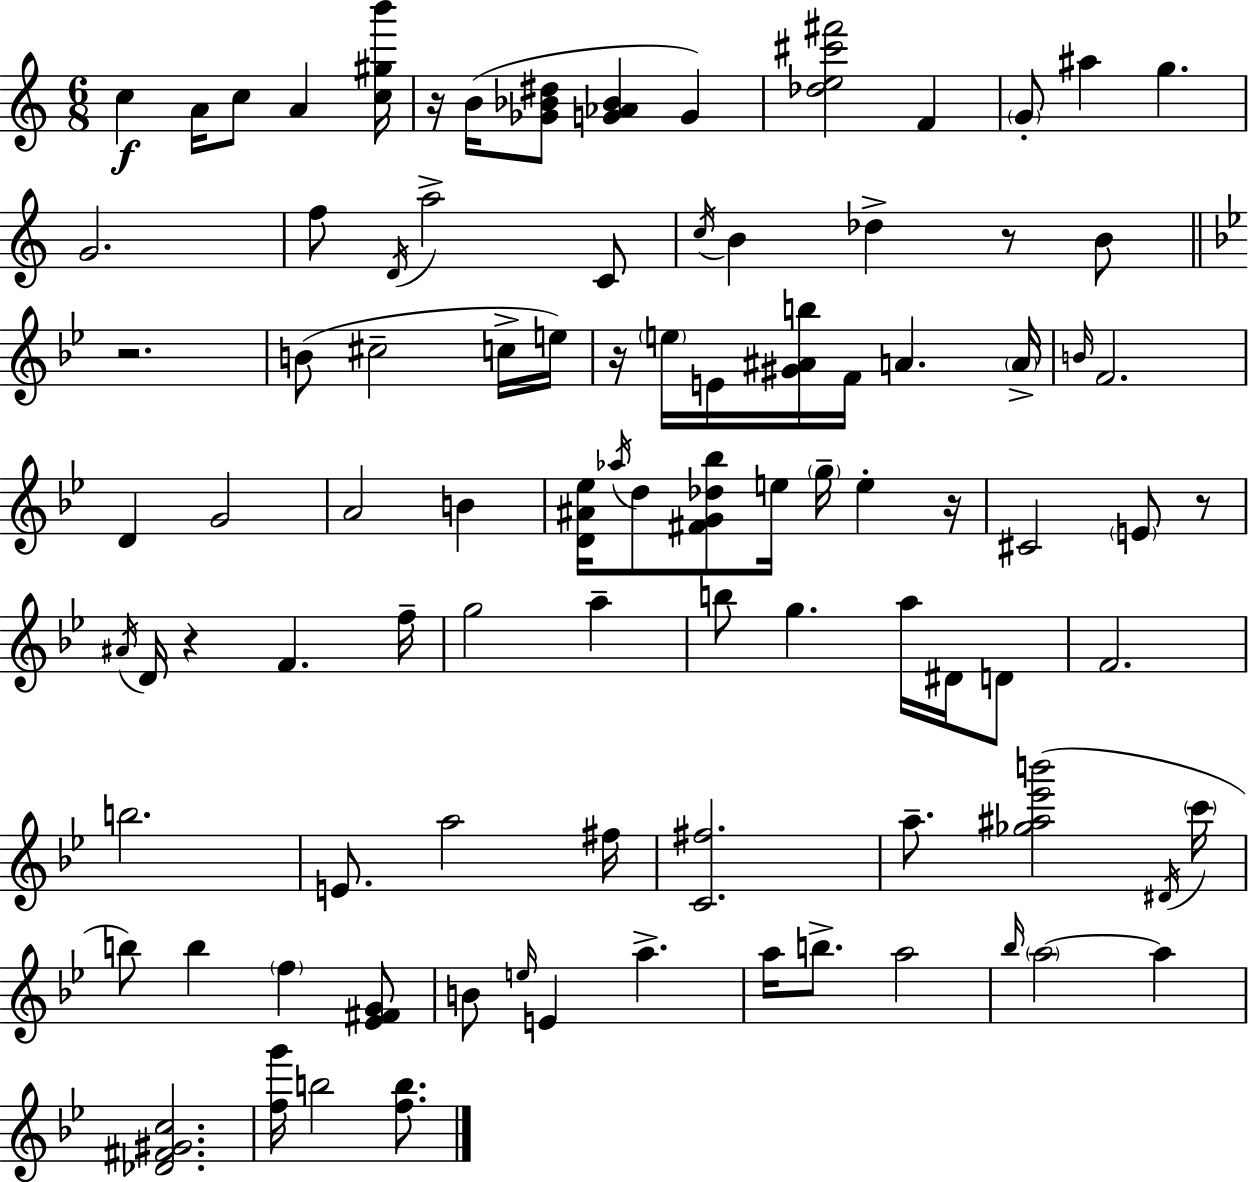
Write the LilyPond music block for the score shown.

{
  \clef treble
  \numericTimeSignature
  \time 6/8
  \key c \major
  c''4\f a'16 c''8 a'4 <c'' gis'' b'''>16 | r16 b'16( <ges' bes' dis''>8 <g' aes' bes'>4 g'4) | <des'' e'' cis''' fis'''>2 f'4 | \parenthesize g'8-. ais''4 g''4. | \break g'2. | f''8 \acciaccatura { d'16 } a''2-> c'8 | \acciaccatura { c''16 } b'4 des''4-> r8 b'8 | \bar "||" \break \key bes \major r2. | b'8( cis''2-- c''16-> e''16) | r16 \parenthesize e''16 e'16 <gis' ais' b''>16 f'16 a'4. \parenthesize a'16-> | \grace { b'16 } f'2. | \break d'4 g'2 | a'2 b'4 | <d' ais' ees''>16 \acciaccatura { aes''16 } d''8 <fis' g' des'' bes''>8 e''16 \parenthesize g''16-- e''4-. r16 | cis'2 \parenthesize e'8 r8 | \break \acciaccatura { ais'16 } d'16 r4 f'4. f''16-- | g''2 a''4-- | b''8 g''4. a''16 dis'16 d'8 | f'2. | \break b''2. | e'8. a''2 fis''16 | <c' fis''>2. | a''8.-- <ges'' ais'' ees''' b'''>2( \acciaccatura { dis'16 } \parenthesize c'''16 | \break b''8) b''4 \parenthesize f''4 <ees' fis' g'>8 | b'8 \grace { e''16 } e'4 a''4.-> | a''16 b''8.-> a''2 | \grace { bes''16 } \parenthesize a''2~ a''4 | \break <des' fis' gis' c''>2. | <f'' g'''>16 b''2 <f'' b''>8. | \bar "|."
}